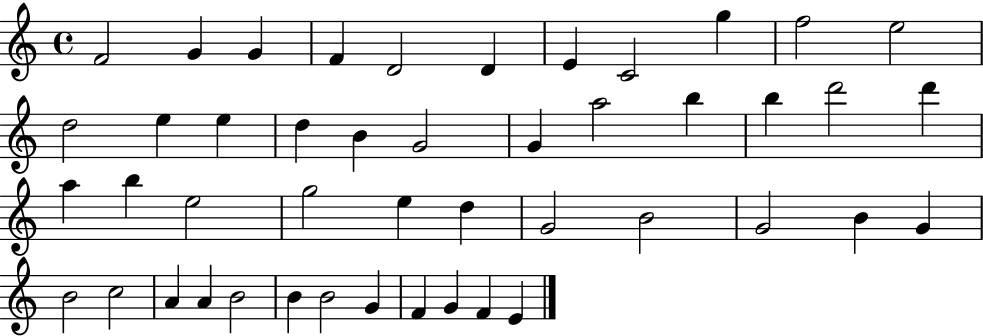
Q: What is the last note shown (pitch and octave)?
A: E4